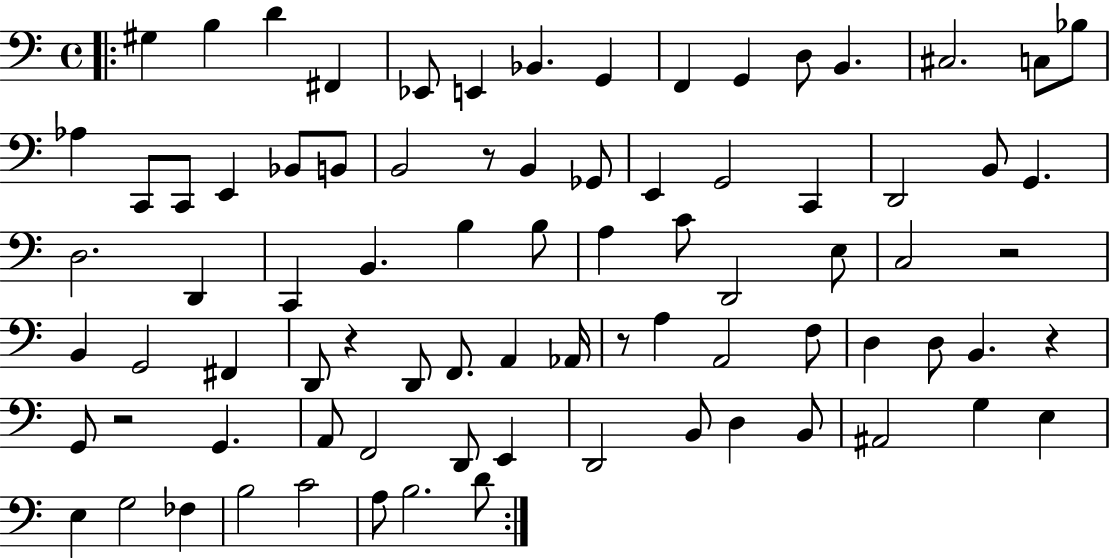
X:1
T:
M:C
L:1/8
K:C clef=bass
|: ^G,2 B,2 D2 ^F,,2 | _E,, =E,,2 _B,,3 G,,2 | F,,2 G,,2 D, B,,3 | ^C,6 =C, _B, |
_A,2 C,, C,, E,,2 _B,, =B,, | B,,4 z B,,2 _G,, | E,,2 G,,4 C,,2 | D,,4 B,, G,,3 |
D,6 D,,2 | C,,2 B,,3 B,2 B, | A,2 C D,,4 E, | C,4 z4 |
B,,2 G,,4 ^F,,2 | D,, z2 D,, F,,3/2 A,,2 _A,,/2 | z A,2 A,,4 F, | D,2 D, B,,3 z2 |
G,, z4 G,,3 | A,, F,,4 D,, E,,2 | D,,4 B,, D,2 B,, | ^A,,4 G,2 E,2 |
E,2 G,4 _F,2 | B,4 C4 | A, B,6 D :|